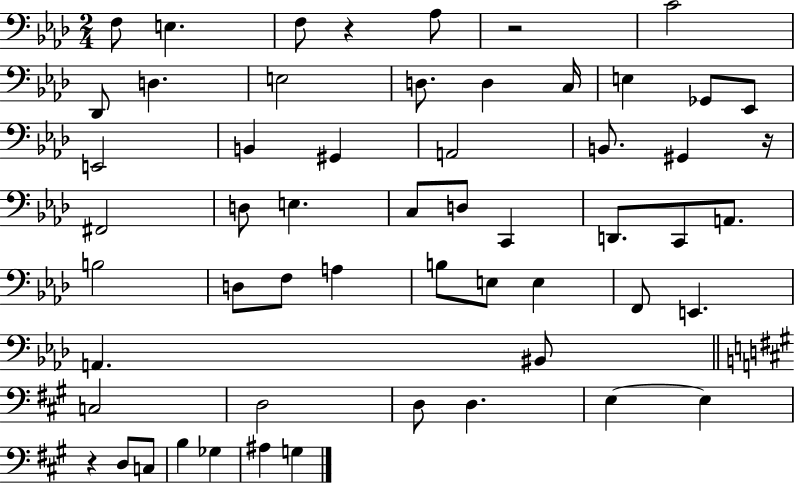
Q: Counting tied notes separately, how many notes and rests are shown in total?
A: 56